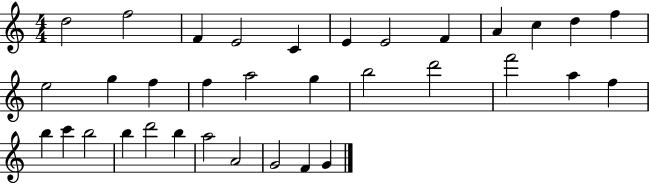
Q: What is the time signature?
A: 4/4